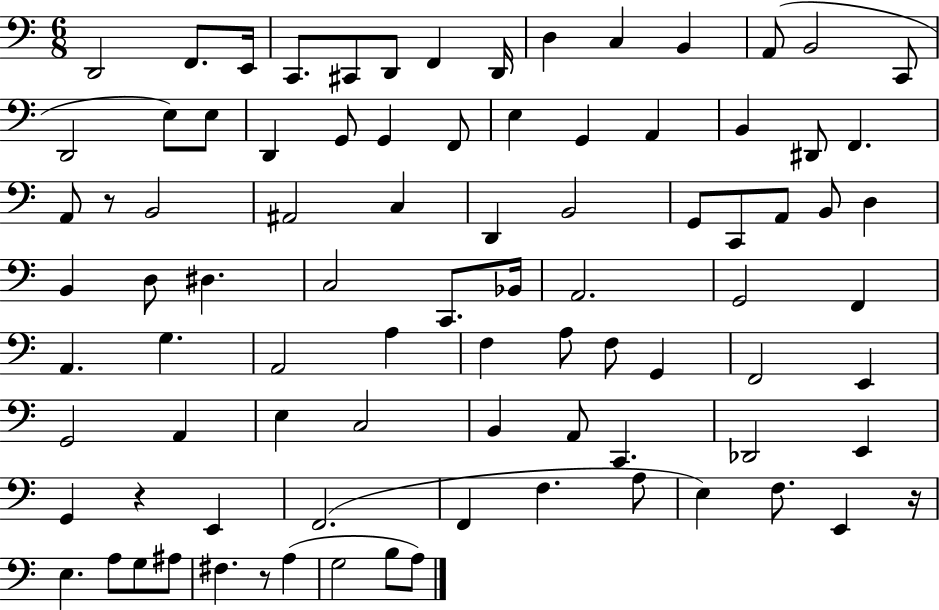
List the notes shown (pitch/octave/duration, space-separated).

D2/h F2/e. E2/s C2/e. C#2/e D2/e F2/q D2/s D3/q C3/q B2/q A2/e B2/h C2/e D2/h E3/e E3/e D2/q G2/e G2/q F2/e E3/q G2/q A2/q B2/q D#2/e F2/q. A2/e R/e B2/h A#2/h C3/q D2/q B2/h G2/e C2/e A2/e B2/e D3/q B2/q D3/e D#3/q. C3/h C2/e. Bb2/s A2/h. G2/h F2/q A2/q. G3/q. A2/h A3/q F3/q A3/e F3/e G2/q F2/h E2/q G2/h A2/q E3/q C3/h B2/q A2/e C2/q. Db2/h E2/q G2/q R/q E2/q F2/h. F2/q F3/q. A3/e E3/q F3/e. E2/q R/s E3/q. A3/e G3/e A#3/e F#3/q. R/e A3/q G3/h B3/e A3/e